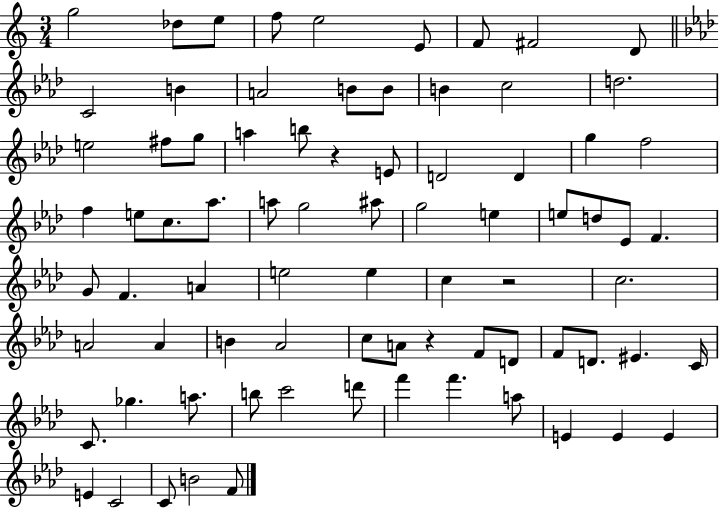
{
  \clef treble
  \numericTimeSignature
  \time 3/4
  \key c \major
  g''2 des''8 e''8 | f''8 e''2 e'8 | f'8 fis'2 d'8 | \bar "||" \break \key f \minor c'2 b'4 | a'2 b'8 b'8 | b'4 c''2 | d''2. | \break e''2 fis''8 g''8 | a''4 b''8 r4 e'8 | d'2 d'4 | g''4 f''2 | \break f''4 e''8 c''8. aes''8. | a''8 g''2 ais''8 | g''2 e''4 | e''8 d''8 ees'8 f'4. | \break g'8 f'4. a'4 | e''2 e''4 | c''4 r2 | c''2. | \break a'2 a'4 | b'4 aes'2 | c''8 a'8 r4 f'8 d'8 | f'8 d'8. eis'4. c'16 | \break c'8. ges''4. a''8. | b''8 c'''2 d'''8 | f'''4 f'''4. a''8 | e'4 e'4 e'4 | \break e'4 c'2 | c'8 b'2 f'8 | \bar "|."
}